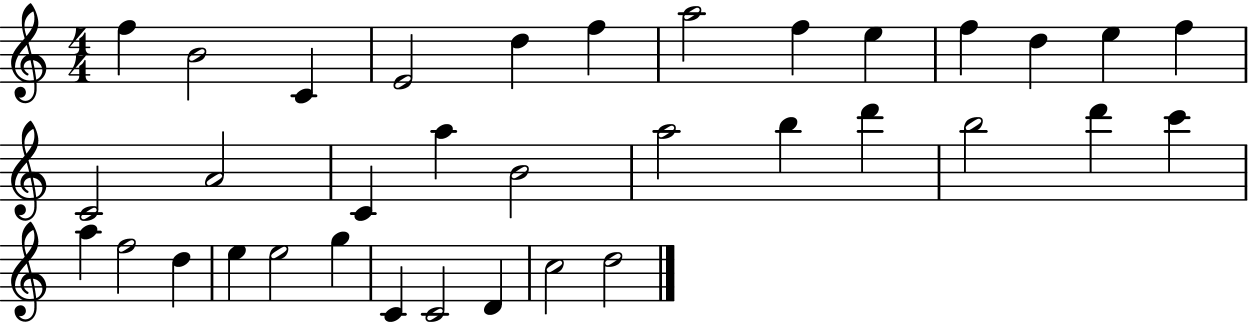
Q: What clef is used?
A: treble